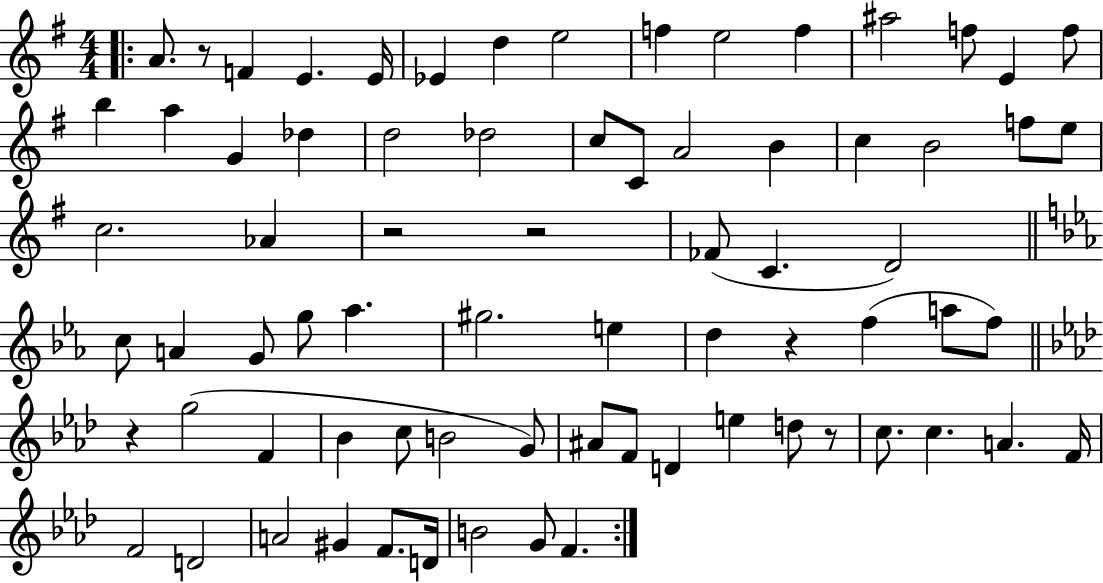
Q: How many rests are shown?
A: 6